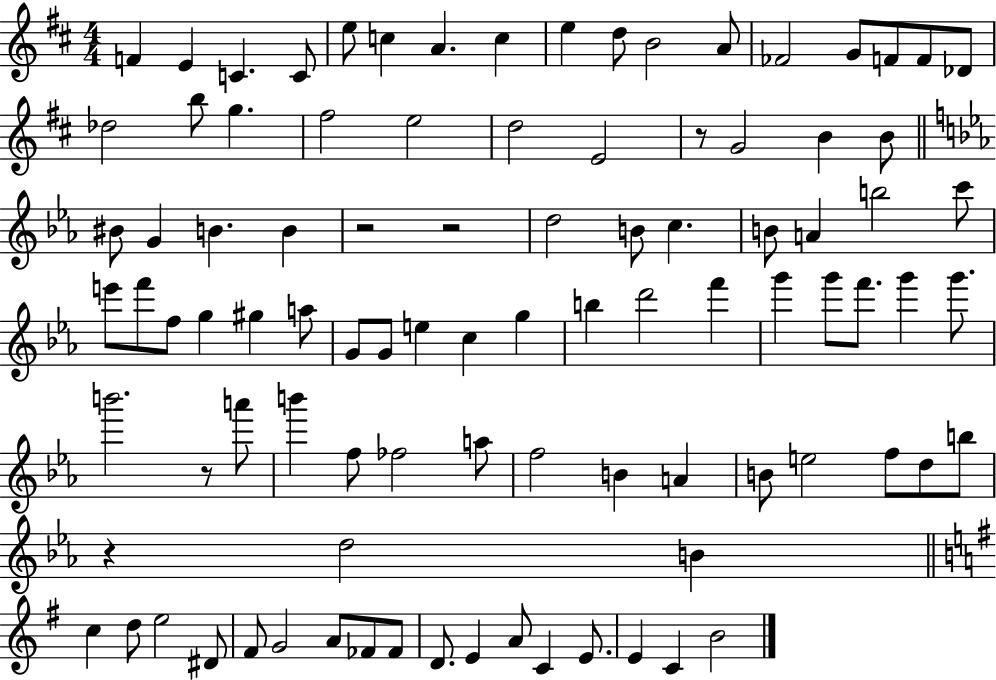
F4/q E4/q C4/q. C4/e E5/e C5/q A4/q. C5/q E5/q D5/e B4/h A4/e Fb4/h G4/e F4/e F4/e Db4/e Db5/h B5/e G5/q. F#5/h E5/h D5/h E4/h R/e G4/h B4/q B4/e B#4/e G4/q B4/q. B4/q R/h R/h D5/h B4/e C5/q. B4/e A4/q B5/h C6/e E6/e F6/e F5/e G5/q G#5/q A5/e G4/e G4/e E5/q C5/q G5/q B5/q D6/h F6/q G6/q G6/e F6/e. G6/q G6/e. B6/h. R/e A6/e B6/q F5/e Fb5/h A5/e F5/h B4/q A4/q B4/e E5/h F5/e D5/e B5/e R/q D5/h B4/q C5/q D5/e E5/h D#4/e F#4/e G4/h A4/e Fb4/e Fb4/e D4/e. E4/q A4/e C4/q E4/e. E4/q C4/q B4/h